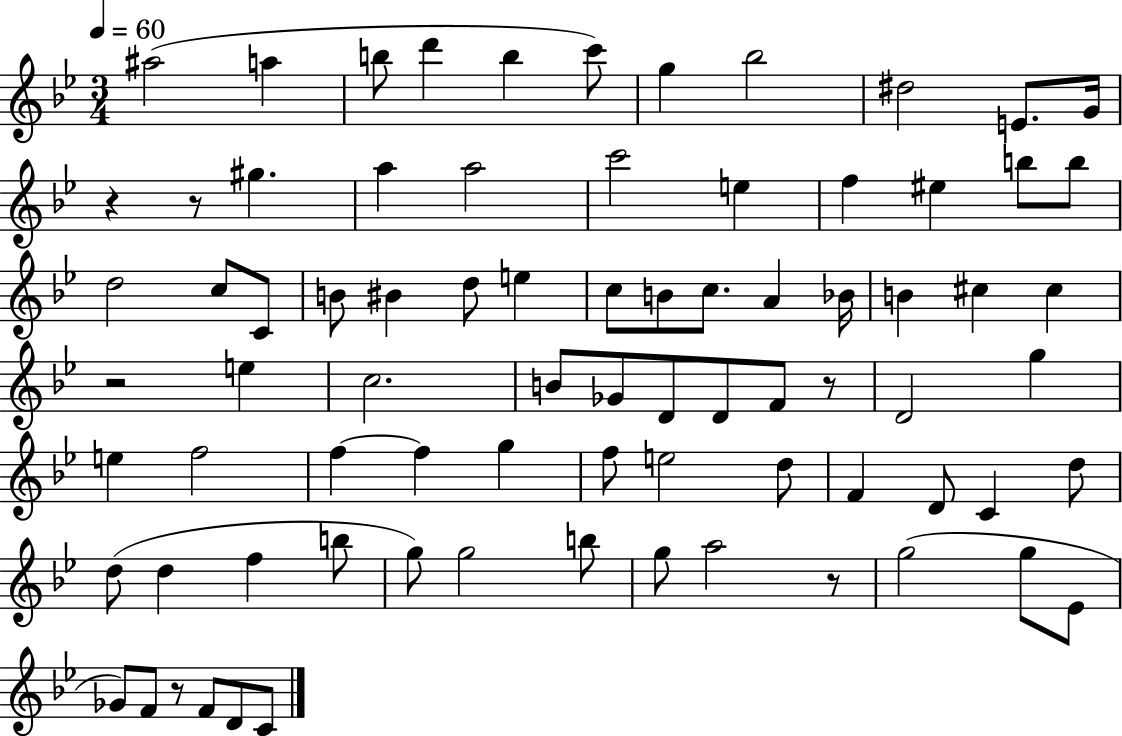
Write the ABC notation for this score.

X:1
T:
M:3/4
L:1/8
Q:1/4=60
K:Bb
(^a4 =a2 | =b d'2 =b2 c') | g2 b4 | ^d4 =E3/2 G/2 |
z2 z ^g3 | a2 a4 | c'4 =e2 | f2 ^e2 =b =b |
d4 c C | =B ^B2 d =e2 | c =B c3/2 A2 _B/2 | =B2 ^c2 ^c2 |
z4 =e2 | c6 | =B _G D D F z | D4 g2 |
=e2 f4 | f2- f2 g2 | f =e4 d | F2 D C2 d |
(d d2 f2 =b | g) g4 =b | g a4 z | (g4 g E |
_G) F z F D C |]